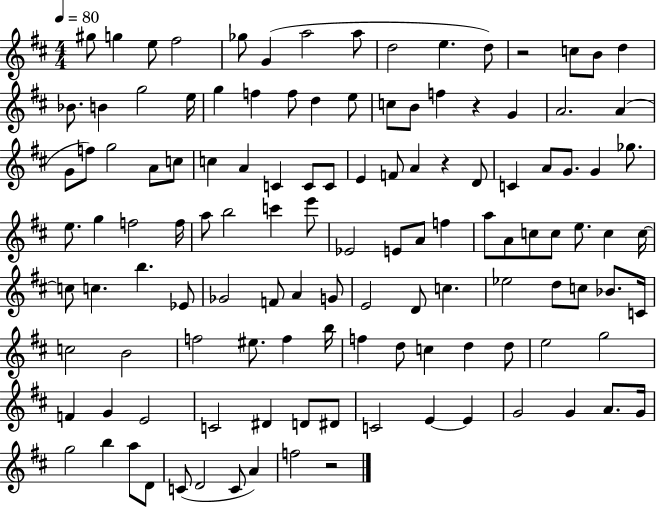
G#5/e G5/q E5/e F#5/h Gb5/e G4/q A5/h A5/e D5/h E5/q. D5/e R/h C5/e B4/e D5/q Bb4/e. B4/q G5/h E5/s G5/q F5/q F5/e D5/q E5/e C5/e B4/e F5/q R/q G4/q A4/h. A4/q G4/e F5/e G5/h A4/e C5/e C5/q A4/q C4/q C4/e C4/e E4/q F4/e A4/q R/q D4/e C4/q A4/e G4/e. G4/q Gb5/e. E5/e. G5/q F5/h F5/s A5/e B5/h C6/q E6/e Eb4/h E4/e A4/e F5/q A5/e A4/e C5/e C5/e E5/e. C5/q C5/s C5/e C5/q. B5/q. Eb4/e Gb4/h F4/e A4/q G4/e E4/h D4/e C5/q. Eb5/h D5/e C5/e Bb4/e. C4/s C5/h B4/h F5/h E#5/e. F5/q B5/s F5/q D5/e C5/q D5/q D5/e E5/h G5/h F4/q G4/q E4/h C4/h D#4/q D4/e D#4/e C4/h E4/q E4/q G4/h G4/q A4/e. G4/s G5/h B5/q A5/e D4/e C4/e D4/h C4/e A4/q F5/h R/h